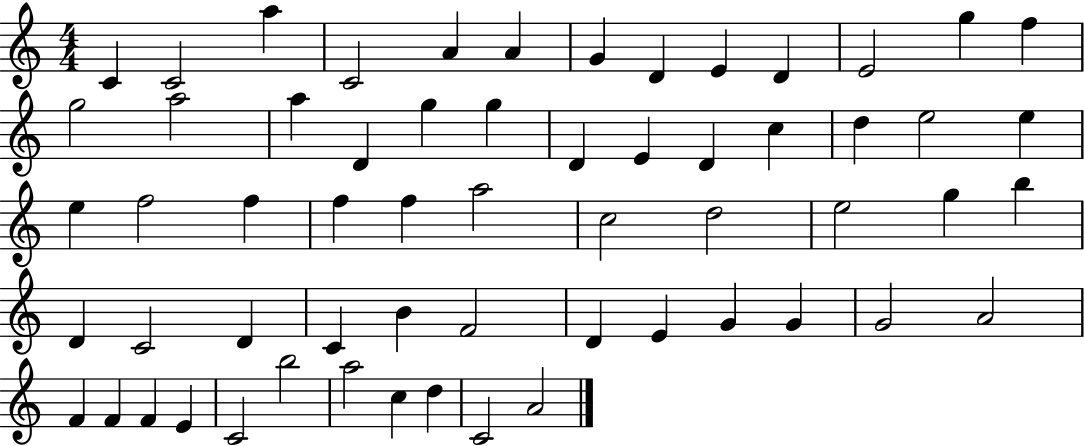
{
  \clef treble
  \numericTimeSignature
  \time 4/4
  \key c \major
  c'4 c'2 a''4 | c'2 a'4 a'4 | g'4 d'4 e'4 d'4 | e'2 g''4 f''4 | \break g''2 a''2 | a''4 d'4 g''4 g''4 | d'4 e'4 d'4 c''4 | d''4 e''2 e''4 | \break e''4 f''2 f''4 | f''4 f''4 a''2 | c''2 d''2 | e''2 g''4 b''4 | \break d'4 c'2 d'4 | c'4 b'4 f'2 | d'4 e'4 g'4 g'4 | g'2 a'2 | \break f'4 f'4 f'4 e'4 | c'2 b''2 | a''2 c''4 d''4 | c'2 a'2 | \break \bar "|."
}